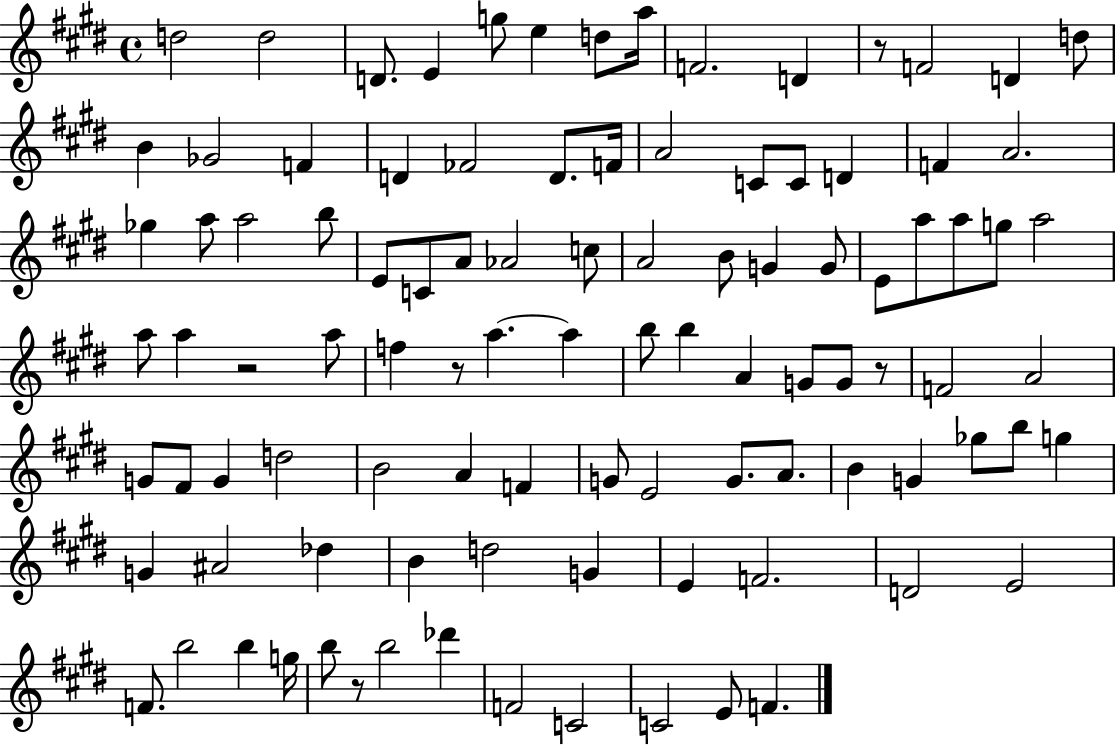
X:1
T:
M:C
L:1/8
K:E
=d4 =d4 | =D3/2 E2 =g e2 =d a/2 | =F6 =D2 | z =F4 =D2 =d |
B2 _G4 =F2 | =D2 _F4 =D3/2 =F/2 | A4 =C =C =D2 | =F2 A6 |
_g2 a a4 b | E =C A _A4 =c | A4 B =G2 =G | E a a =g a4 |
a a2 z4 a | =f2 z a3- a2 | b b2 A2 =G =G z | =F4 A4 |
=G F =G2 =d4 | B4 A2 =F2 | =G E4 =G3/2 A3/2 | B2 =G2 _g b =g2 |
=G2 ^A4 _d2 | B2 =d4 =G2 | E2 =F6 | =D4 E4 |
=F3/2 b4 b2 =g/2 | b z b4 _d'2 | =F4 =C4 | =C4 E =F3 |]